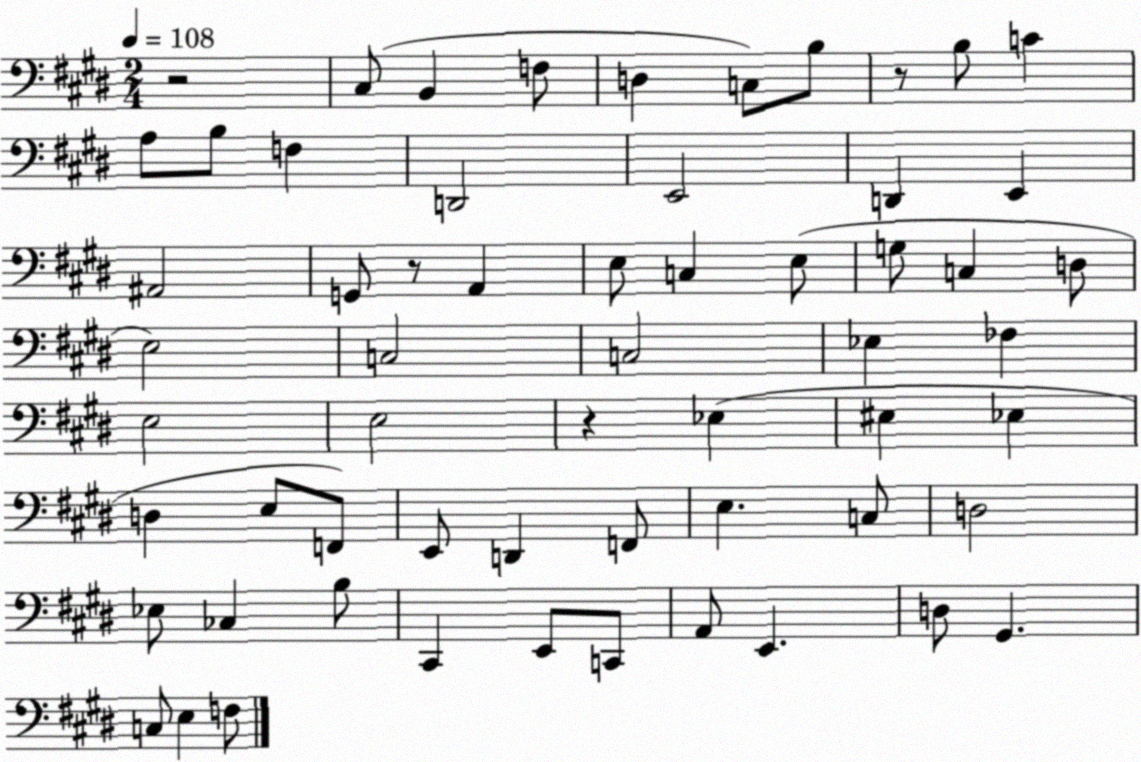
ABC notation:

X:1
T:
M:2/4
L:1/8
Q:1/4=108
K:E clef=bass
z4 | (C, B,,2 =F, | =D,2 =C,) B, | z B, =C2 |
A, B, =F,2 | =D,,4 | E,,4 | =D,,2 E,,2 |
^A,,4 | =G,, z A,,2 | E, =C,2 (E, | =G, =C,2 =D, |
E,4) | =C,4 | =C,4 | _E,2 _F,2 |
E,4 | E,4 | z2 (_E,2 | ^E,2 _E,2 |
=D,2 E, =F,,) | E,, =D,,2 =F,, | E,3 =C, | =D,4 |
_E, _C,2 B, | C,,2 E,, =C,, | A,, E,,3 | =D, G,,3 |
=C, E,2 =F, |]